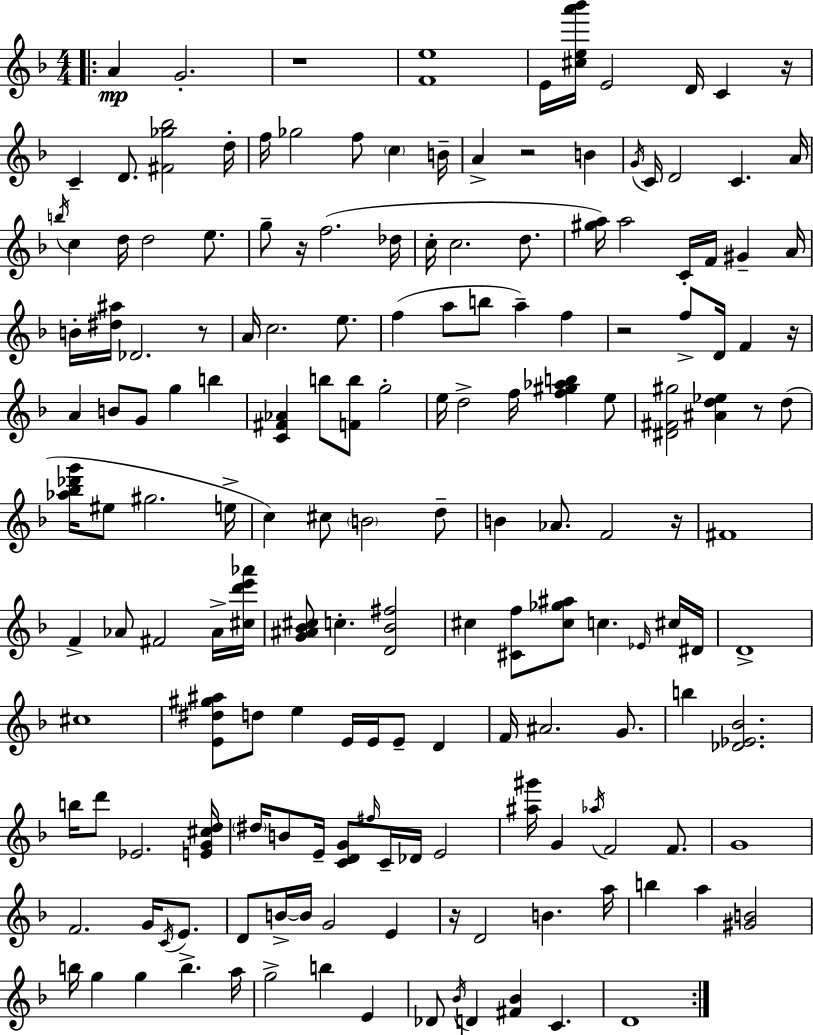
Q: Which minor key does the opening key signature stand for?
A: D minor